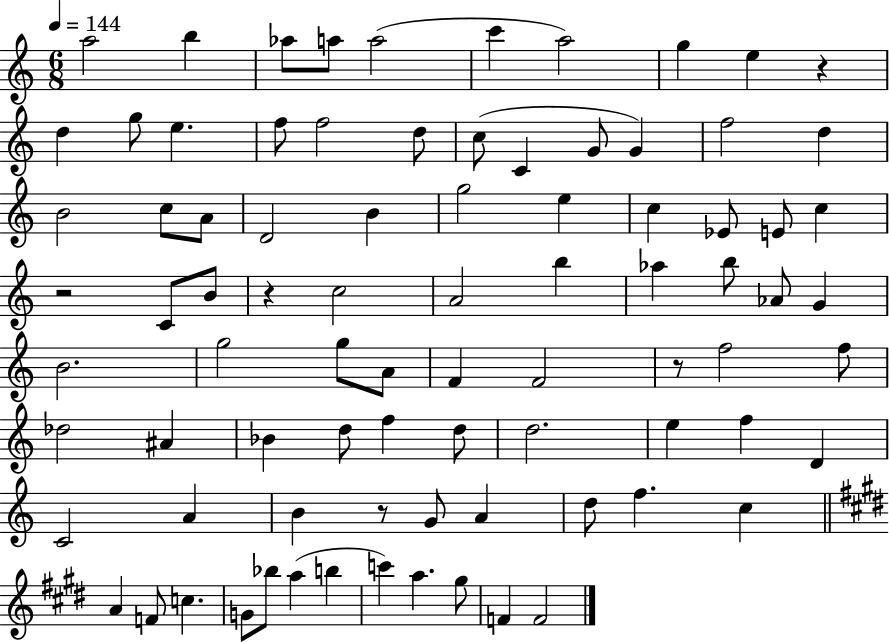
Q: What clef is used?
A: treble